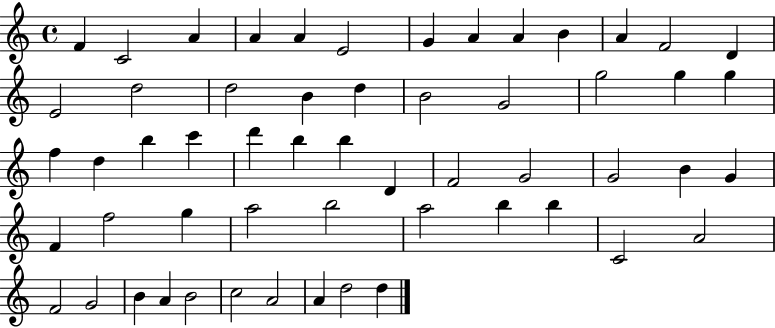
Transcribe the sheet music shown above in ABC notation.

X:1
T:
M:C
L:1/8
K:C
F2 C4 A2 | A2 A2 E4 | G2 A2 A2 B2 | A2 F4 D2 |
E4 d4 | d4 B2 d2 | B4 G4 | g4 g2 g2 |
f2 d2 b2 c'2 | d'2 b2 b2 D2 | F4 G4 | G4 B2 G2 |
F2 f4 g2 | a4 b4 | a4 b2 b2 | C4 A4 |
F4 G4 | B2 A2 B4 | c4 A4 | A2 d4 d2 |]